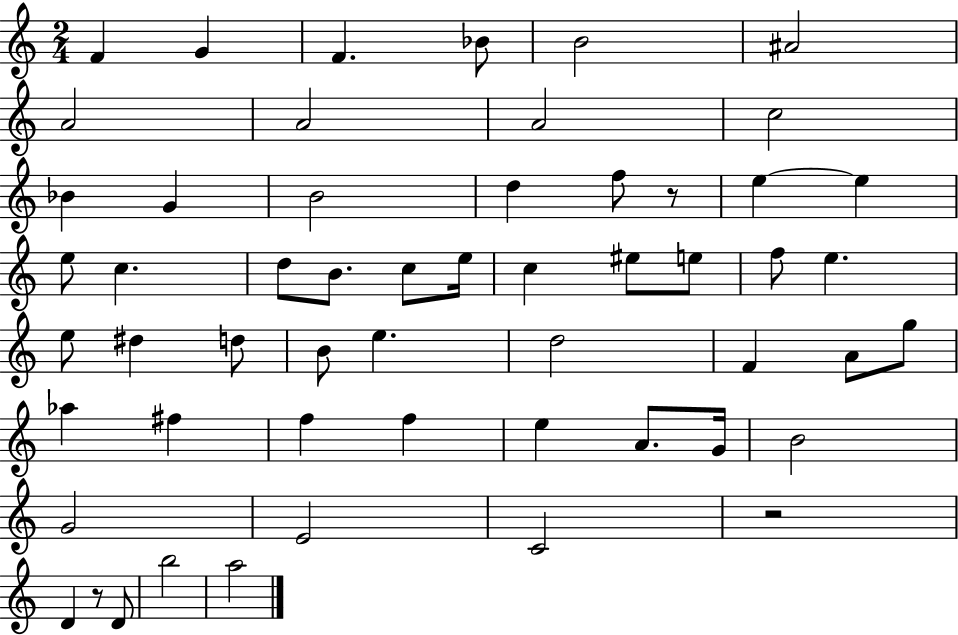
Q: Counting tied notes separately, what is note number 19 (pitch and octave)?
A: C5